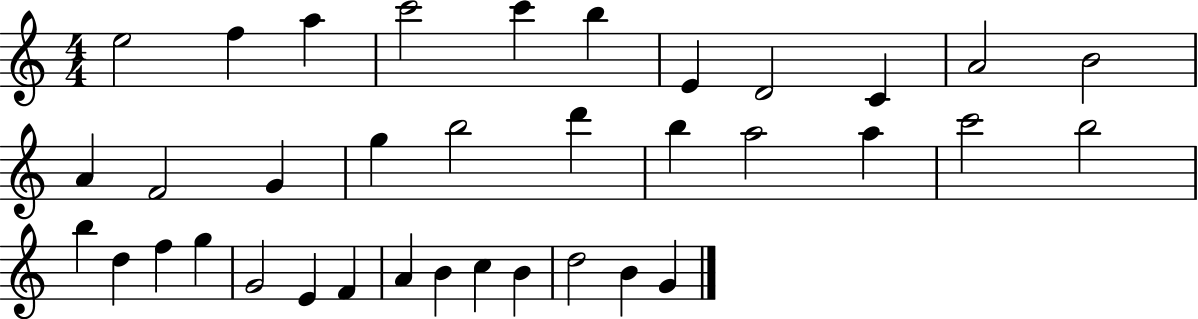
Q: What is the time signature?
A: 4/4